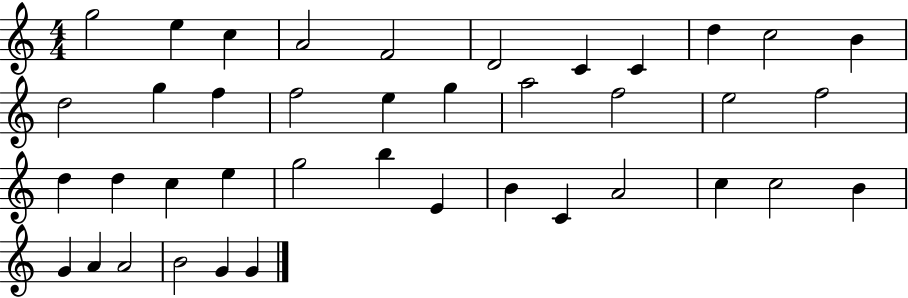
G5/h E5/q C5/q A4/h F4/h D4/h C4/q C4/q D5/q C5/h B4/q D5/h G5/q F5/q F5/h E5/q G5/q A5/h F5/h E5/h F5/h D5/q D5/q C5/q E5/q G5/h B5/q E4/q B4/q C4/q A4/h C5/q C5/h B4/q G4/q A4/q A4/h B4/h G4/q G4/q